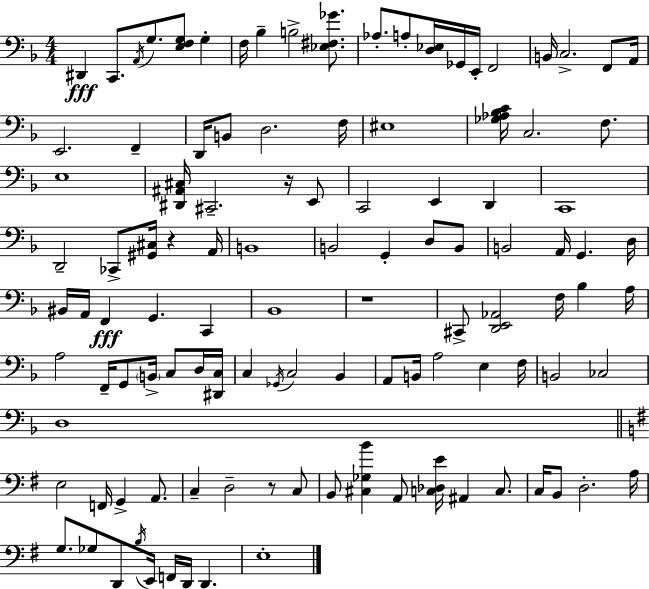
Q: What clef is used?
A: bass